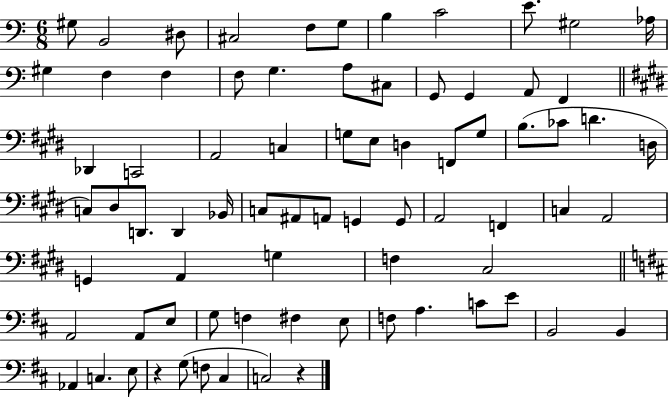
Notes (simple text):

G#3/e B2/h D#3/e C#3/h F3/e G3/e B3/q C4/h E4/e. G#3/h Ab3/s G#3/q F3/q F3/q F3/e G3/q. A3/e C#3/e G2/e G2/q A2/e F2/q Db2/q C2/h A2/h C3/q G3/e E3/e D3/q F2/e G3/e B3/e. Cb4/e D4/q. D3/s C3/e D#3/e D2/e. D2/q Bb2/s C3/e A#2/e A2/e G2/q G2/e A2/h F2/q C3/q A2/h G2/q A2/q G3/q F3/q C#3/h A2/h A2/e E3/e G3/e F3/q F#3/q E3/e F3/e A3/q. C4/e E4/e B2/h B2/q Ab2/q C3/q. E3/e R/q G3/e F3/e C#3/q C3/h R/q